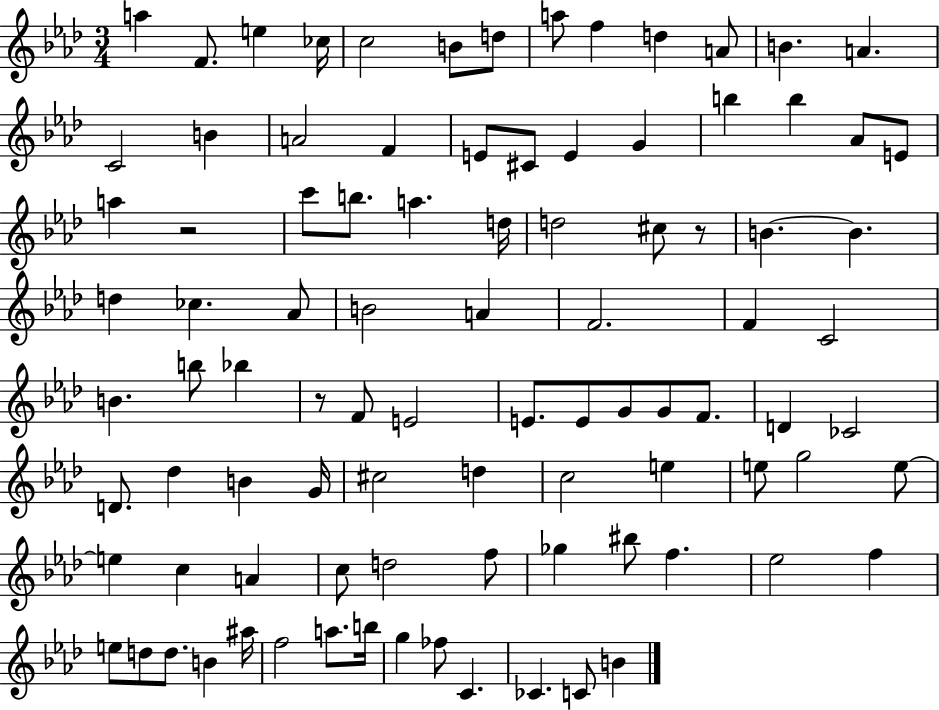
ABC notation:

X:1
T:
M:3/4
L:1/8
K:Ab
=a2 F3/2 =e2 _c/2 | c4 =B =d | =a f2 =d2 =A | =B3 =A3 |
C4 =B2 | =A4 F2 | =E ^C =E2 G2 | =b2 =b2 A =E |
=a2 z4 | c' =b3/2 =a3 =d/2 | =d4 ^c z | =B3- =B3 |
=d2 _c3 A | =B4 =A2 | F6 | F2 C4 |
=B3 =b _b2 | z F =E4 | =E3/2 =E G G F3/2 | =D2 _C4 |
=D3/2 _d2 =B2 G/2 | ^c4 =d2 | c4 =e2 | =e g4 =e- |
=e2 c2 =A2 | c =d4 f | _g2 ^b f3 | e4 f2 |
=e =d =d3/2 =B2 ^a/2 | f4 =a3/2 =b/2 | g2 _f C3 | _C3 =C =B2 |]